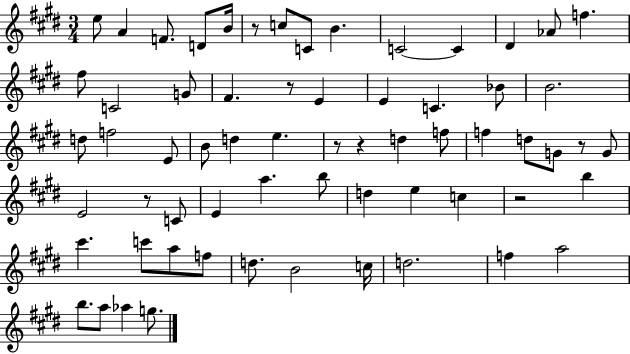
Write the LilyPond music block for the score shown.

{
  \clef treble
  \numericTimeSignature
  \time 3/4
  \key e \major
  e''8 a'4 f'8. d'8 b'16 | r8 c''8 c'8 b'4. | c'2~ c'4 | dis'4 aes'8 f''4. | \break fis''8 c'2 g'8 | fis'4. r8 e'4 | e'4 c'4. bes'8 | b'2. | \break d''8 f''2 e'8 | b'8 d''4 e''4. | r8 r4 d''4 f''8 | f''4 d''8 g'8 r8 g'8 | \break e'2 r8 c'8 | e'4 a''4. b''8 | d''4 e''4 c''4 | r2 b''4 | \break cis'''4. c'''8 a''8 f''8 | d''8. b'2 c''16 | d''2. | f''4 a''2 | \break b''8. a''8 aes''4 g''8. | \bar "|."
}